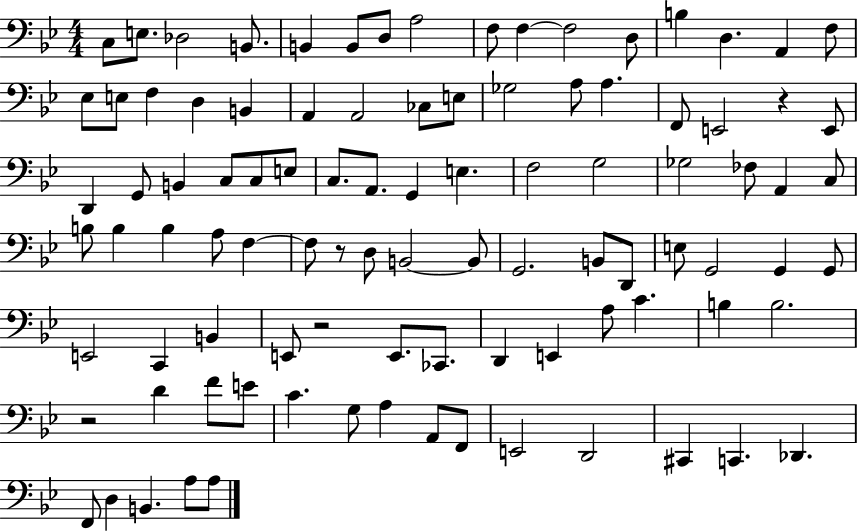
{
  \clef bass
  \numericTimeSignature
  \time 4/4
  \key bes \major
  c8 e8. des2 b,8. | b,4 b,8 d8 a2 | f8 f4~ f2 d8 | b4 d4. a,4 f8 | \break ees8 e8 f4 d4 b,4 | a,4 a,2 ces8 e8 | ges2 a8 a4. | f,8 e,2 r4 e,8 | \break d,4 g,8 b,4 c8 c8 e8 | c8. a,8. g,4 e4. | f2 g2 | ges2 fes8 a,4 c8 | \break b8 b4 b4 a8 f4~ | f8 r8 d8 b,2~ b,8 | g,2. b,8 d,8 | e8 g,2 g,4 g,8 | \break e,2 c,4 b,4 | e,8 r2 e,8. ces,8. | d,4 e,4 a8 c'4. | b4 b2. | \break r2 d'4 f'8 e'8 | c'4. g8 a4 a,8 f,8 | e,2 d,2 | cis,4 c,4. des,4. | \break f,8 d4 b,4. a8 a8 | \bar "|."
}